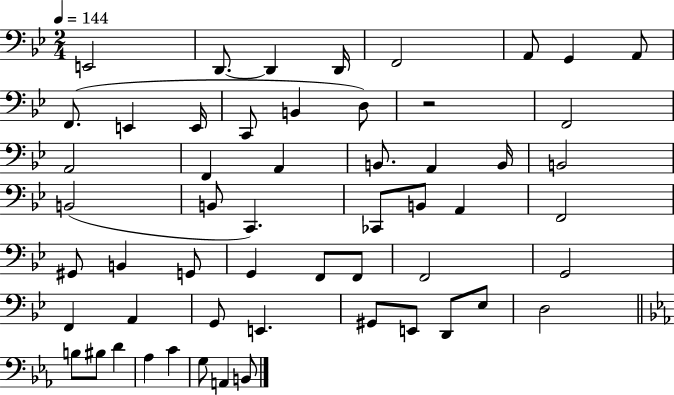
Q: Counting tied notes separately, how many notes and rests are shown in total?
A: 55